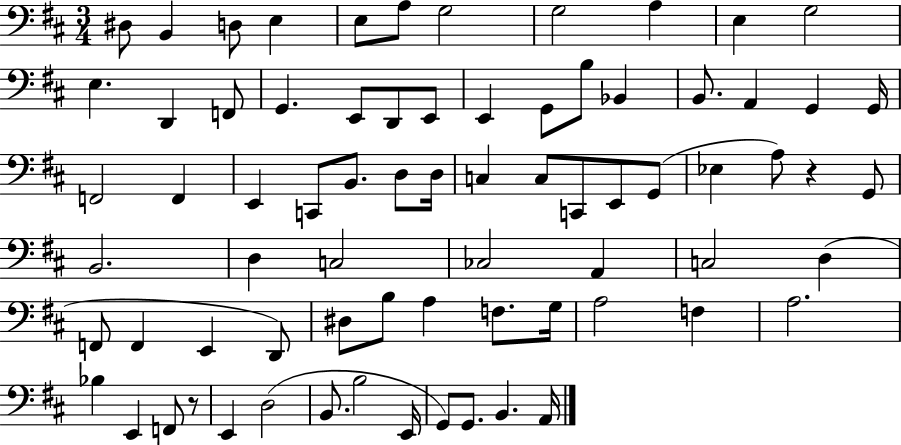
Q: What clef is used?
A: bass